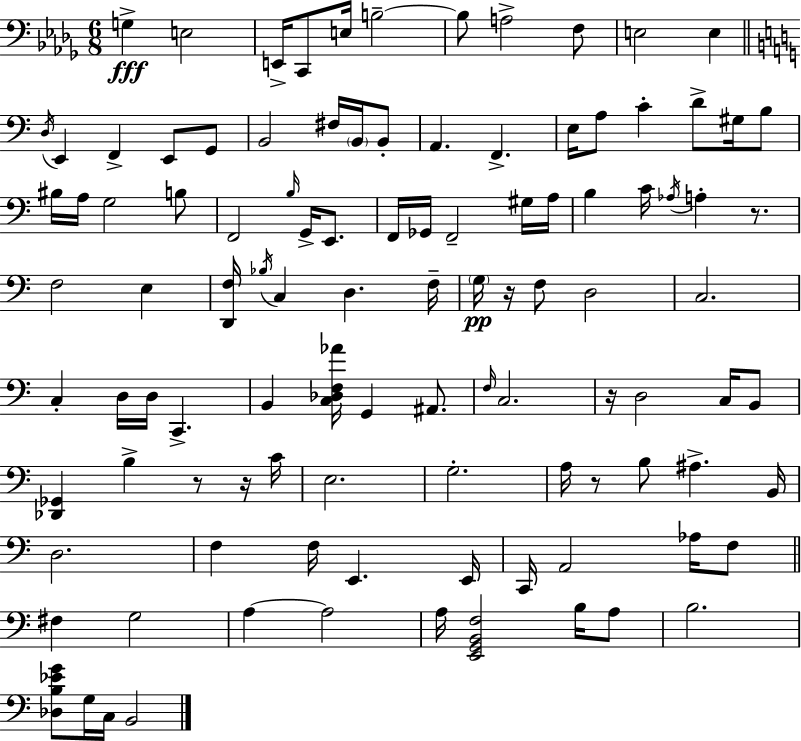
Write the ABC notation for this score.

X:1
T:
M:6/8
L:1/8
K:Bbm clef=bass
!fff!!accent!=G,2 =E,4 | !accent!=E,,/2 C,, =E,/2 !tenuto!=B,4- | =B, !accent!=A,4 F, | =E,4 =E,2 ||
K:Am clef=bass
{/D,/2} E,,2 !accent!F,,2 E,, G,, | B,,4 ^F,/2 B,,/2 .B,, | A,,3 !accent!F,,3 | E,/2 A, .C2 !accent!D ^G,/2 B, |
^B,/2 A,/2 G,4 =B, | F,,4 {B,/2} !accent!G,,/2 E,,3/2 | F,,/2 _G,,/2 !tenuto!F,,4 ^G,/2 A,/2 | B,2 C/2 {/_A,/2} .=A,2 z3/2 |
F,4 E,2 | [D,,F,]/2 {/_B,/2} C,2 D,3 !tenuto!F,/2 | !pp!G,/2 z/2 F, D,4 | C,6 |
.C,2 D,/2 D,/2 !accent!C,,3 | B,,2 [C,_D,F,_A]/2 G,,2 ^A,,3/2 | {F,/2} C,6 | z/2 D,4 C,/2 B,, |
[_D,,_G,,]2 !accent!B,2 z z/2 C/2 | E,6 | .G,6 | A,/2 z B, !accent!^A,3 B,,/2 |
D,6 | F,2 F,/2 E,,3 E,,/2 | C,,/2 A,,4 _A,/2 F, ||
K:C clef=bass
^F,2 G,4 | A,2- A,4 | A,/2 [E,,G,,B,,F,]4 B,/2 A, | B,6 |
[_D,B,_EG] G,/2 C,/2 B,,4 |]